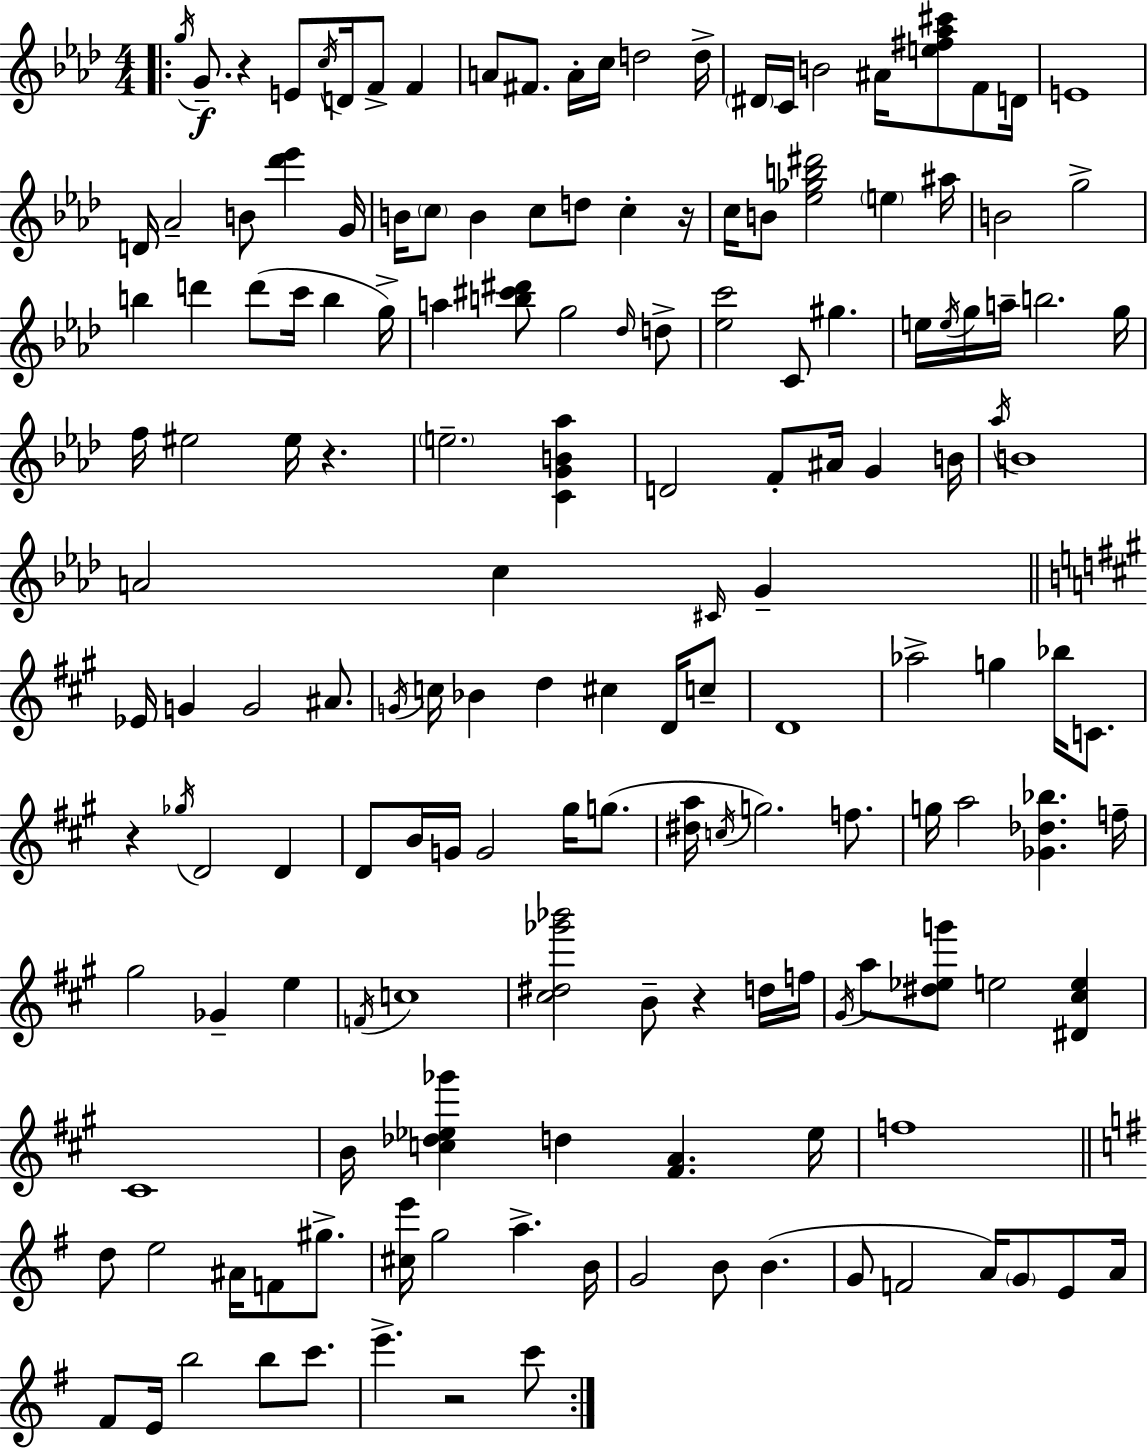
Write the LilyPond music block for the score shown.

{
  \clef treble
  \numericTimeSignature
  \time 4/4
  \key aes \major
  \repeat volta 2 { \bar ".|:" \acciaccatura { g''16 }\f g'8.-- r4 e'8 \acciaccatura { c''16 } d'16 f'8-> f'4 | a'8 fis'8. a'16-. c''16 d''2 d''16-> | \parenthesize dis'16 c'16 b'2 ais'16 <e'' fis'' aes'' cis'''>8 f'8 d'16 | e'1 | \break d'16 aes'2-- b'8 <des''' ees'''>4 g'16 | b'16 \parenthesize c''8 b'4 c''8 d''8 c''4-. r16 | c''16 b'8 <ees'' ges'' b'' dis'''>2 \parenthesize e''4 ais''16 | b'2 g''2-> | \break b''4 d'''4 d'''8( c'''16 b''4 g''16->) | a''4 <b'' cis''' dis'''>8 g''2 \grace { des''16 } d''8-> | <ees'' c'''>2 c'8 gis''4. | e''16 \acciaccatura { e''16 } g''16 a''16-- b''2. g''16 | \break f''16 eis''2 eis''16 r4. | \parenthesize e''2.-- <c' g' b' aes''>4 | d'2 f'8-. ais'16 g'4 b'16 | \acciaccatura { aes''16 } b'1 | \break a'2 c''4 \grace { cis'16 } g'4-- | \bar "||" \break \key a \major ees'16 g'4 g'2 ais'8. | \acciaccatura { g'16 } c''16 bes'4 d''4 cis''4 d'16 c''8-- | d'1 | aes''2-> g''4 bes''16 c'8. | \break r4 \acciaccatura { ges''16 } d'2 d'4 | d'8 b'16 g'16 g'2 gis''16 g''8.( | <dis'' a''>16 \acciaccatura { c''16 }) g''2. f''8. | g''16 a''2 <ges' des'' bes''>4. f''16-- | \break gis''2 ges'4-- e''4 | \acciaccatura { f'16 } c''1 | <cis'' dis'' ges''' bes'''>2 b'8-- r4 d''16 f''16 | \acciaccatura { gis'16 } a''8 <dis'' ees'' g'''>8 e''2 <dis' cis'' e''>4 | \break cis'1 | b'16 <c'' des'' ees'' ges'''>4 d''4 <fis' a'>4. ees''16 | f''1 | \bar "||" \break \key e \minor d''8 e''2 ais'16 f'8 gis''8.-> | <cis'' e'''>16 g''2 a''4.-> b'16 | g'2 b'8 b'4.( | g'8 f'2 a'16) \parenthesize g'8 e'8 a'16 | \break fis'8 e'16 b''2 b''8 c'''8. | e'''4.-> r2 c'''8 | }
}